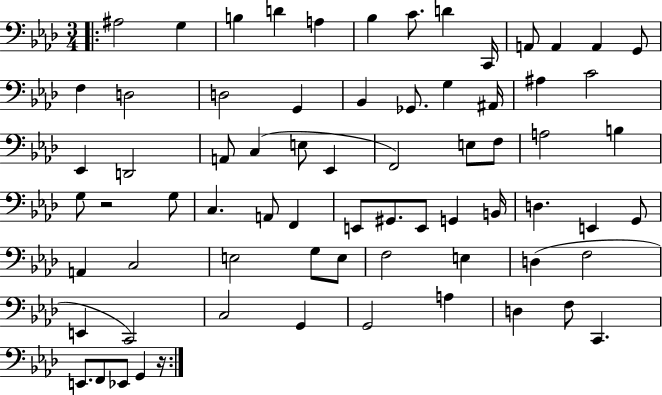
X:1
T:
M:3/4
L:1/8
K:Ab clef=bass
|: ^A,4 G,2 | =B,2 =D2 =A,2 | B,2 C3/2 =D2 C,,/2 | =A,, =A,,2 =A,,2 G,, |
F,2 =D,4 | =D,4 G,,2 | B,,2 _G,,3/2 =G,2 ^A,,/2 | ^A,2 C4 |
E,,2 =D,,4 | =A,, (C,2 =E, _E,,2 | F,,4) =E, F, | =A,4 =B,2 |
G, z4 G, | C,3 =A,, F,,2 | =E,, ^G,,3/2 =E,, =G,,2 =B,,/2 | =D,3 =E,,2 G,, |
=A,,2 C,4 | =E,4 G, =E, | F,4 =E,2 | (=D,2 F,4 |
=E,,2 C,,4) | C,4 G,,2 | G,,4 =A,2 | =D,2 F, C,,3 |
=E,,3/2 F,, _E,, G,,2 z/2 :|